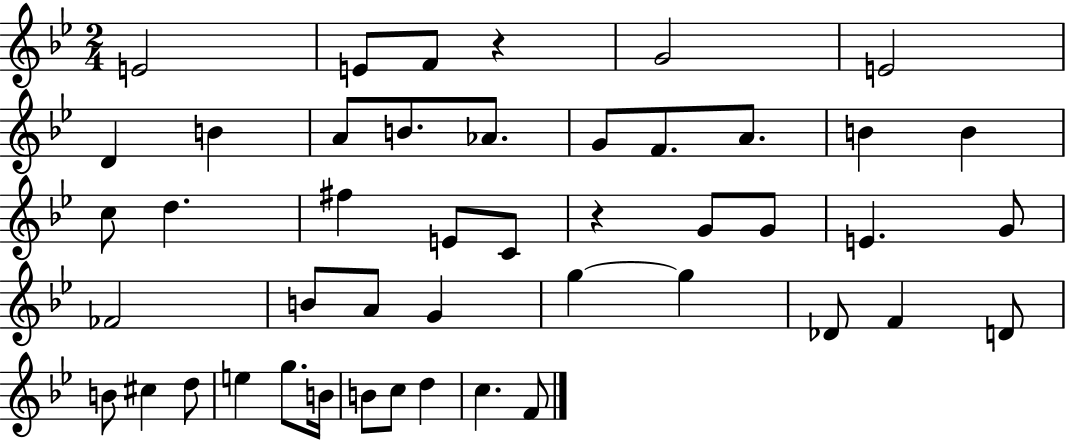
X:1
T:
M:2/4
L:1/8
K:Bb
=E4 | =E F z2 | G4 | =E4 |
D2 =B2 | A =B3/2 _A3/2 | G F3/2 A3/2 | =B2 =B2 |
c d3 | ^f2 =E C | z2 G G | =E3 G |
_F4 | =B A G2 | g2- g2 | _D F2 =D |
=B ^c2 d | =e2 g3/2 =B/2 | =B c d2 | c3 F |]